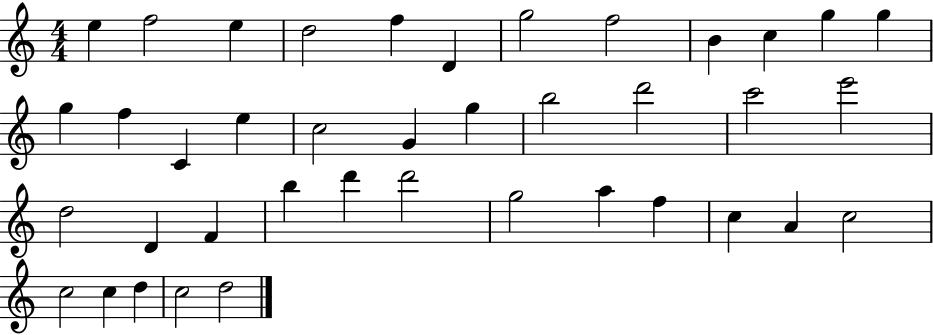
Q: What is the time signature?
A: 4/4